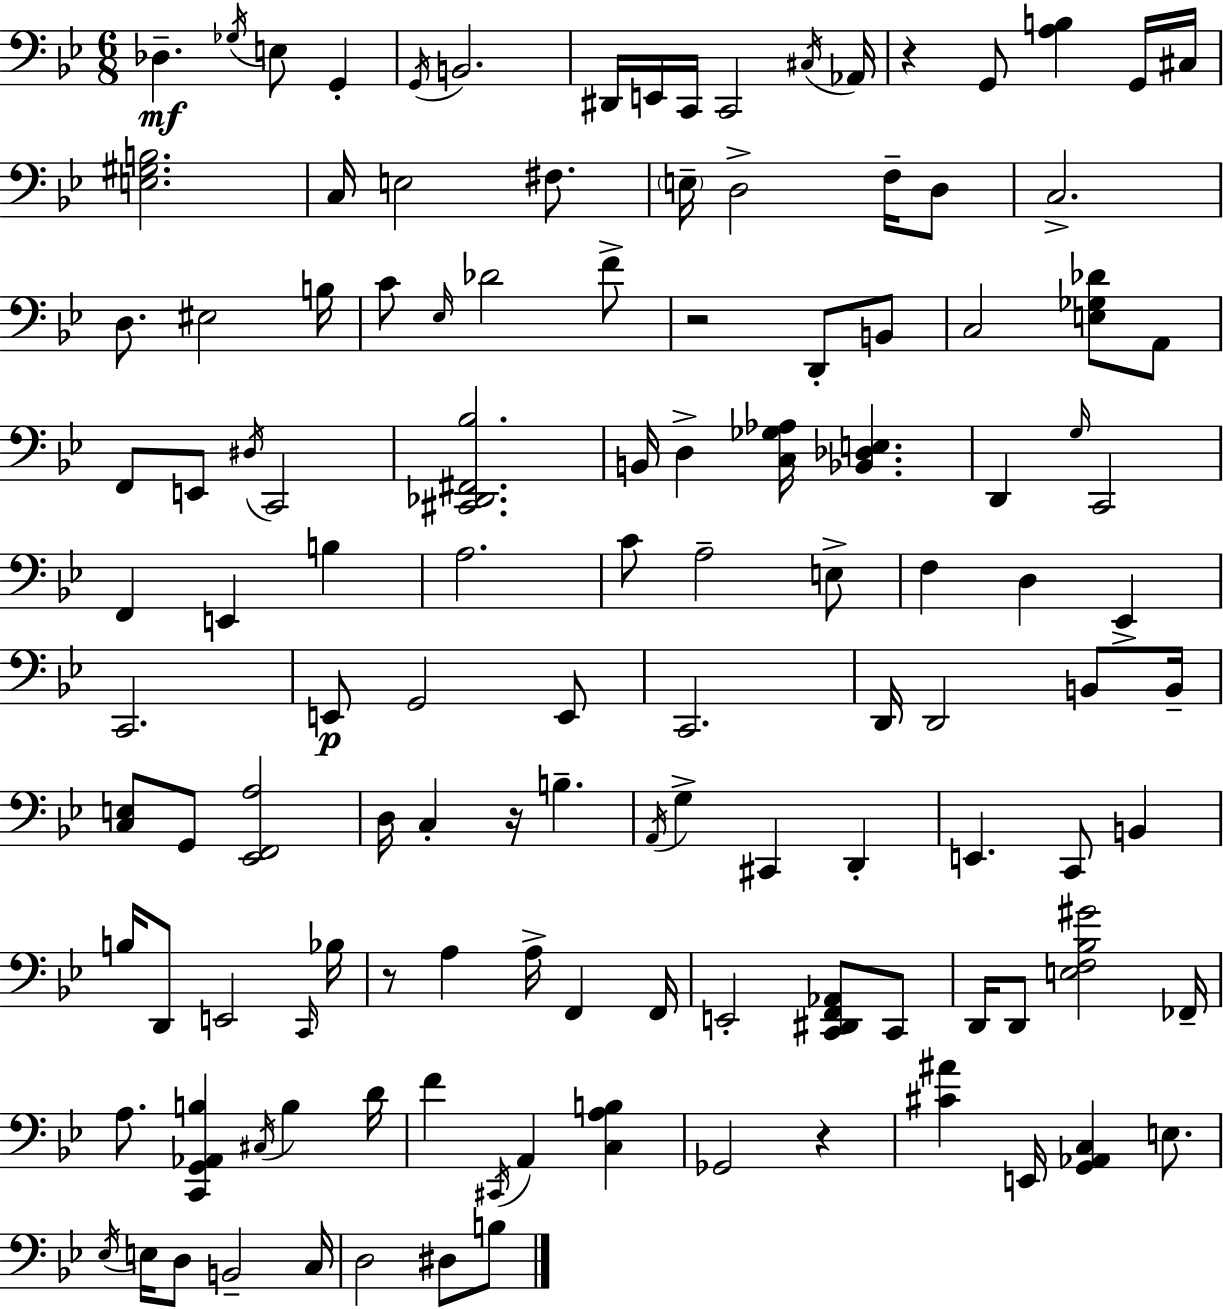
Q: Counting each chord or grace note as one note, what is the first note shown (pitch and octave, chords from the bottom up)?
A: Db3